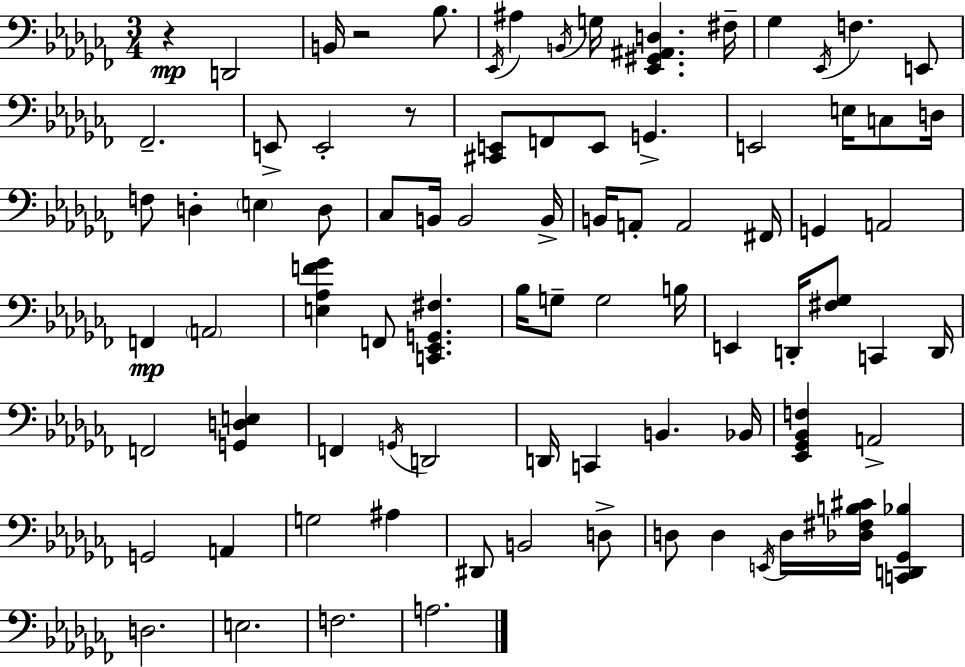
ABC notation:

X:1
T:
M:3/4
L:1/8
K:Abm clef=bass
!mp!z2 =D,,4 | =B,,/2 z4 _B,3/2 | {/E,,/2} ^A,2 {/=B,,/2} =G,/2 [E,,^G,,^A,,=D,]3 !tenuto!^F,/2 | G,2 {/E,,/2} =F,3 =E,, |
!tenuto!F,,6 | !accent!=E,, .=E,,4 z | [^C,,=E,,] =F,, =E,, !accent!=G,,3 | =E,,4 =E,/2 =C, =D,/2 |
=F, .=D,2 =E,2 =D, | C, =B,,/2 =B,,4 !accent!=B,,/2 | =B,,/2 .=A,, =A,,4 ^F,,/2 | =G,,2 =A,,4 |
!mp!=F,,2 =A,,4 | [=E,A,=FG]2 =F,, [=C,,_E,,=G,,^F,]3 | B,/2 !tenuto!=G, =G,4 =B,/2 | =E,,2 .=D,,/2 [^F,G,] =C,,2 =D,,/2 |
=F,,4 [=G,,=D,=E,]2 | =F,,2 {/=G,,/2} =D,,4 | =D,,/2 =C,,2 =B,,3 _B,,/2 | [E,,G,,B,,=F,]2 !accent!=A,,4 |
=G,,4 =A,,2 | =G,4 ^A,2 | ^D,, =B,,4 !accent!=D, | =D, =D,2 {/=E,,/2} =D,/2 [_D,^F,=B,^C]/2 [=C,,=D,,G,,_B,]2 |
=D,6 | =E,6 | =F,6 | =A,6 |]